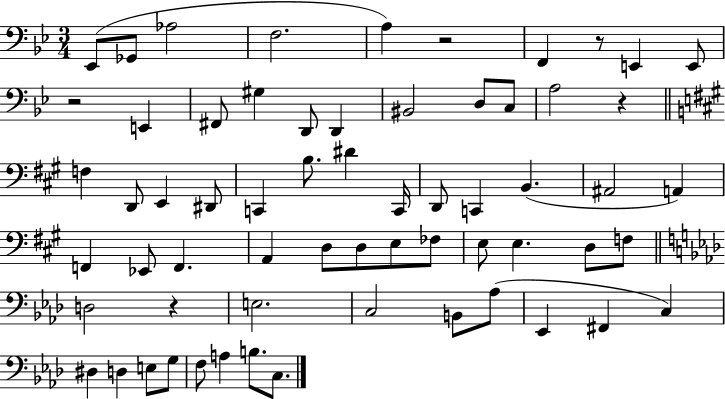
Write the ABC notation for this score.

X:1
T:
M:3/4
L:1/8
K:Bb clef=bass
(E,, _G,, _A,4 | F,6 | A,2) z4 | F,,2 z =E,,2 =E,, |
z4 =E,,2 | ^F,, ^G,2 D,, D,,2 | ^B,,4 D, C, | A,4 z2 ||
K:A clef=bass
=F,2 D,, E,,2 ^D,, | =C,,2 B,3/2 ^D2 =C,,/2 | D,, =C,,2 (B,,3 | ^A,,4 =A,,2) |
=F,,2 _E,, =F,,3 | A,,2 D, D, E, _F, | E, E,3 D, =F, ||
K:Fm clef=bass
=D,4 z2 | =E,6 | C,4 =B,, (A, | E,,2 ^F,,2 C,2) |
^D,2 =D,2 =E, G, | F, =A,2 =B,3/2 C,3/2 |]